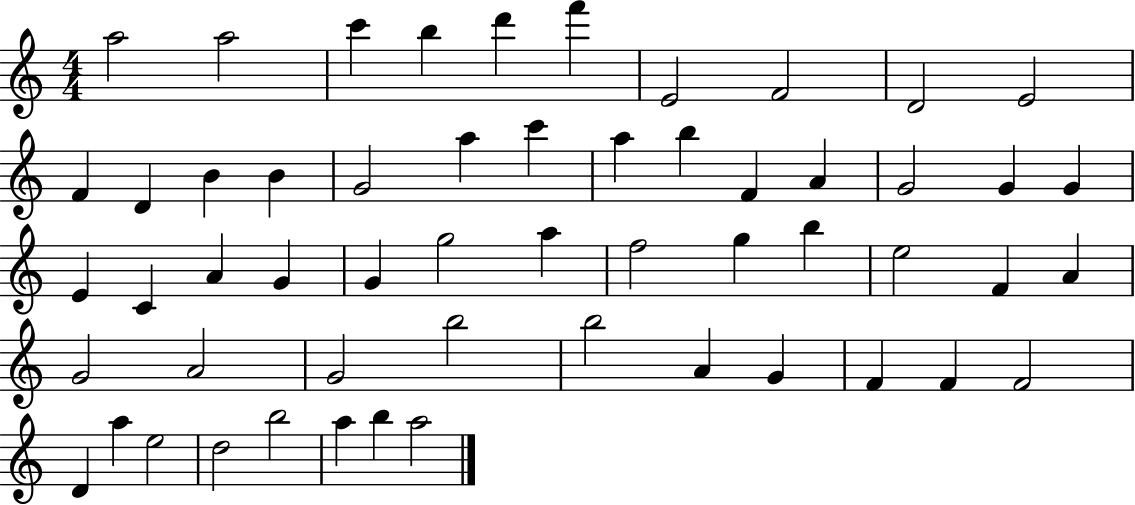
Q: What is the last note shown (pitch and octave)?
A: A5